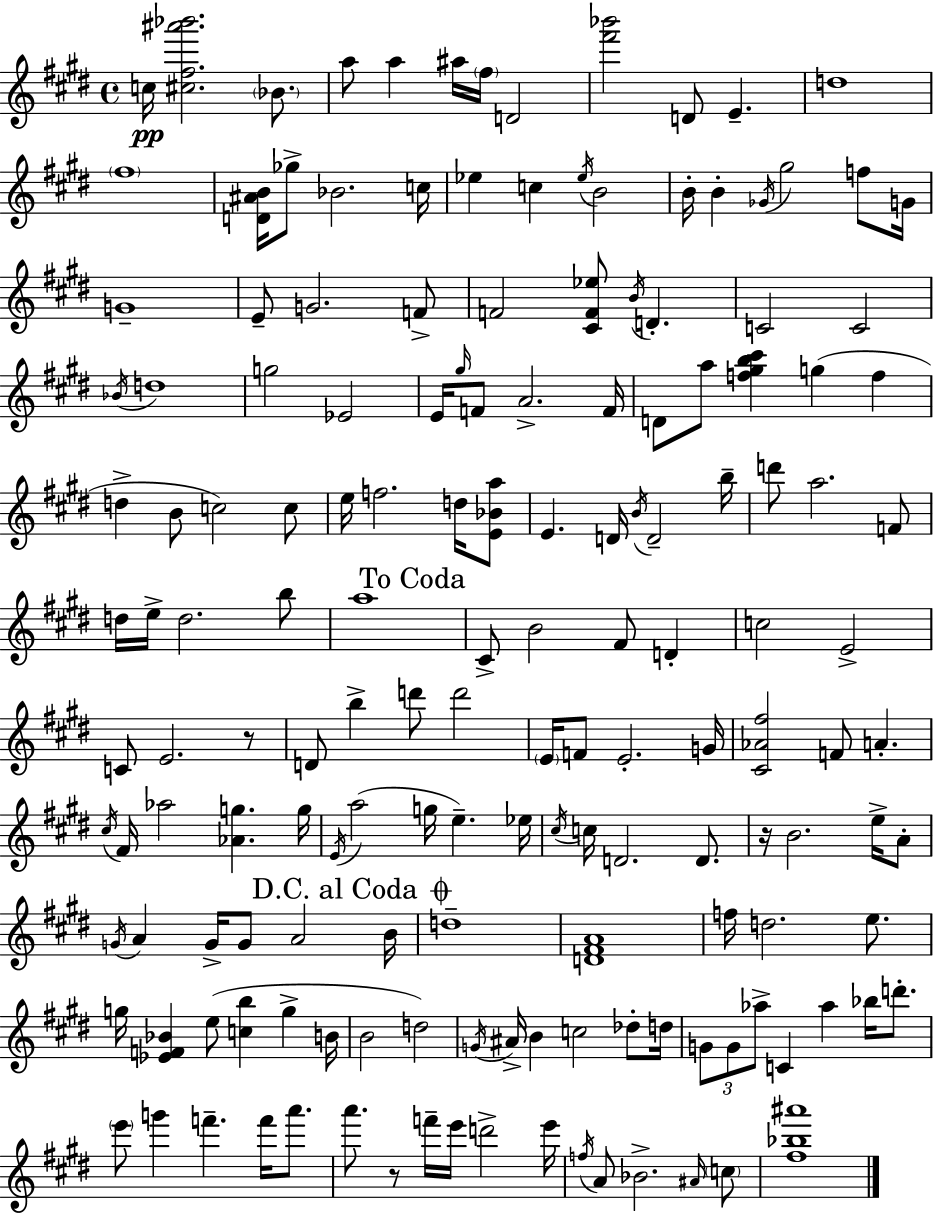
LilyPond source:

{
  \clef treble
  \time 4/4
  \defaultTimeSignature
  \key e \major
  c''16\pp <cis'' fis'' ais''' bes'''>2. \parenthesize bes'8. | a''8 a''4 ais''16 \parenthesize fis''16 d'2 | <fis''' bes'''>2 d'8 e'4.-- | d''1 | \break \parenthesize fis''1 | <d' ais' b'>16 ges''8-> bes'2. c''16 | ees''4 c''4 \acciaccatura { ees''16 } b'2 | b'16-. b'4-. \acciaccatura { ges'16 } gis''2 f''8 g'16 | \break g'1-- | e'8-- g'2. f'8-> | f'2 <cis' f' ees''>8 \acciaccatura { b'16 } d'4.-. | c'2 c'2 | \break \acciaccatura { bes'16 } d''1 | g''2 ees'2 | e'16 \grace { gis''16 } f'8 a'2.-> f'16 | d'8 a''8 <f'' gis'' b'' cis'''>4 g''4( f''4 | \break d''4-> b'8 c''2) c''8 | e''16 f''2. d''16 <e' bes' a''>8 | e'4. d'16 \acciaccatura { b'16 } d'2-- b''16-- | d'''8 a''2. f'8 | \break d''16 e''16-> d''2. b''8 | a''1 | \once \override Score.RehearsalMark.break-visibility = #begin-of-line-invisible \once \override Score.RehearsalMark.self-alignment-X = #RIGHT \mark "To Coda" cis'8-> b'2 fis'8 d'4-. | c''2 e'2-> | \break c'8 e'2. r8 | d'8 b''4-> d'''8 d'''2 | \parenthesize e'16 f'8 e'2.-. g'16 | <cis' aes' fis''>2 f'8 a'4.-. | \break \acciaccatura { cis''16 } fis'16 aes''2 <aes' g''>4. g''16 | \acciaccatura { e'16 }( a''2 g''16 e''4.--) ees''16 | \acciaccatura { cis''16 } c''16 d'2. d'8. | r16 b'2. e''16-> a'8-. | \break \acciaccatura { g'16 } a'4 g'16-> g'8 a'2 b'16 | \once \override Score.RehearsalMark.break-visibility = #begin-of-line-invisible \once \override Score.RehearsalMark.self-alignment-X = #RIGHT \mark "D.C. al Coda" <>^\markup { \musicglyph "scripts.coda" } d''1-- | <d' fis' a'>1 | f''16 d''2. e''8. | \break g''16 <ees' f' bes'>4 e''8( <c'' b''>4 g''4-> b'16 | b'2 d''2) | \acciaccatura { g'16 } ais'16-> b'4 c''2 des''8-. d''16 | \tuplet 3/2 { g'8 g'8 aes''8-> } c'4 aes''4 bes''16 d'''8.-. | \break \parenthesize e'''8 g'''4 f'''4.-- f'''16 a'''8. | a'''8. r8 f'''16-- e'''16 d'''2-> e'''16 | \acciaccatura { f''16 } a'8 bes'2.-> \grace { ais'16 } \parenthesize c''8 | <fis'' bes'' ais'''>1 | \break \bar "|."
}